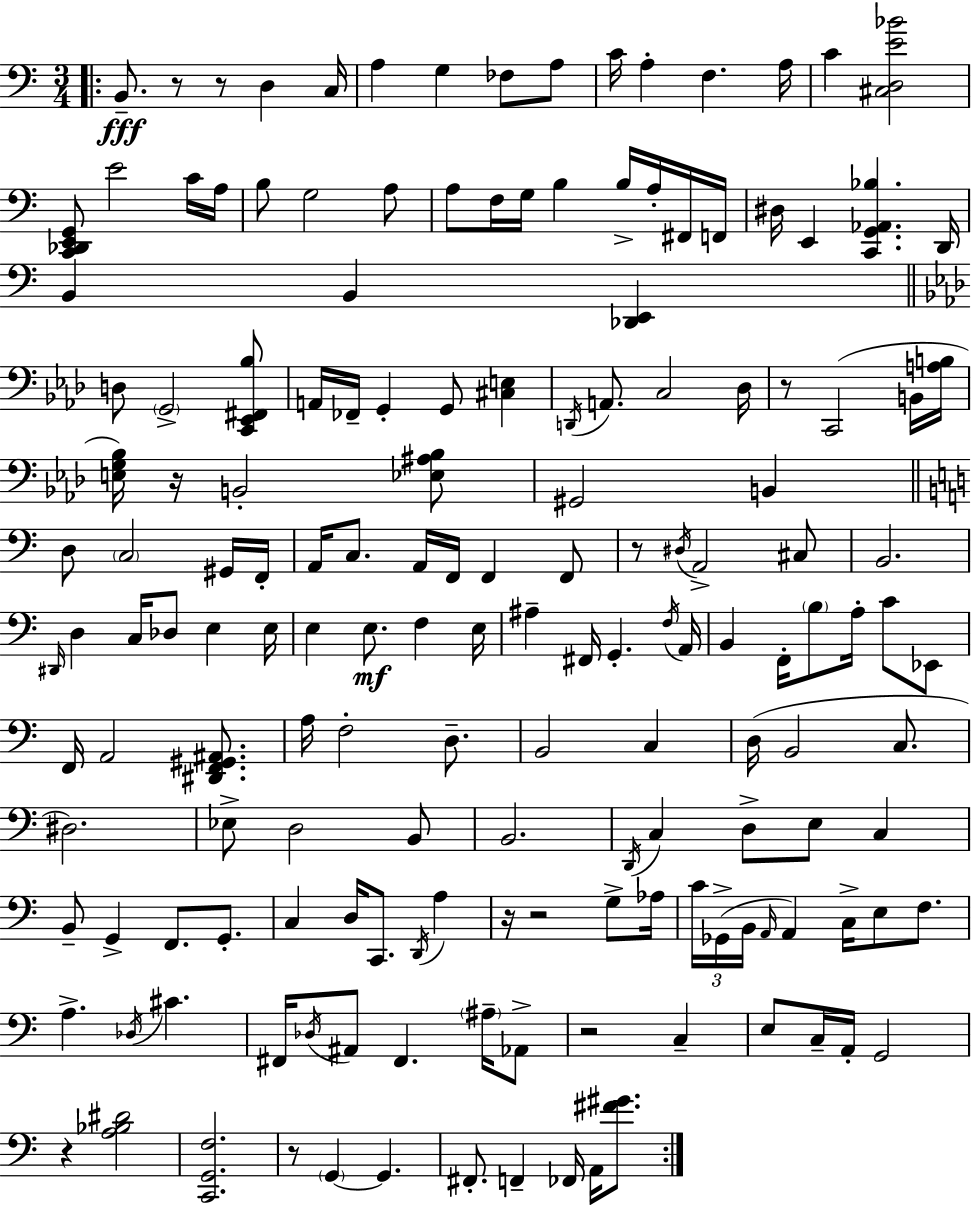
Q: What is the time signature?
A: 3/4